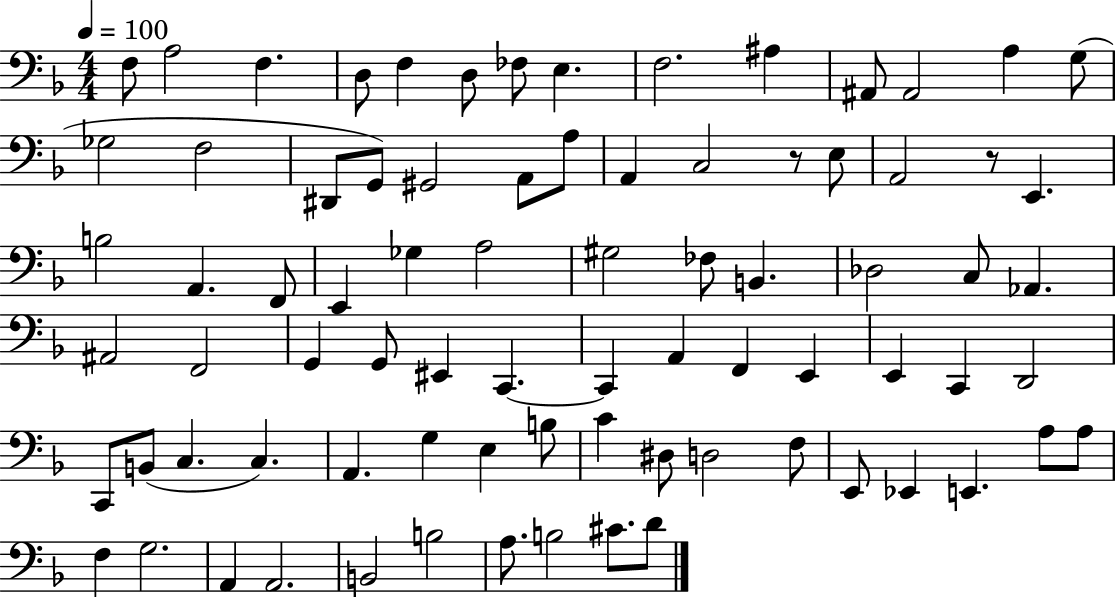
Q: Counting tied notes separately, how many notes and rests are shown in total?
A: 80